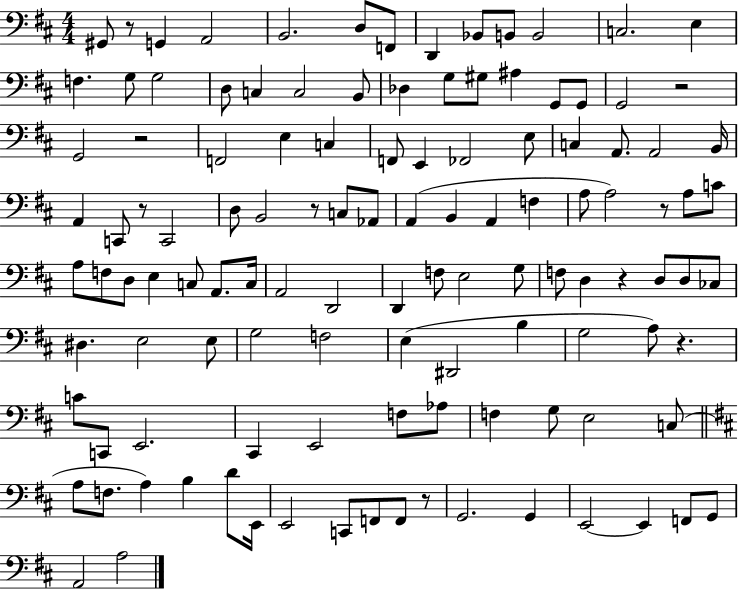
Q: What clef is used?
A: bass